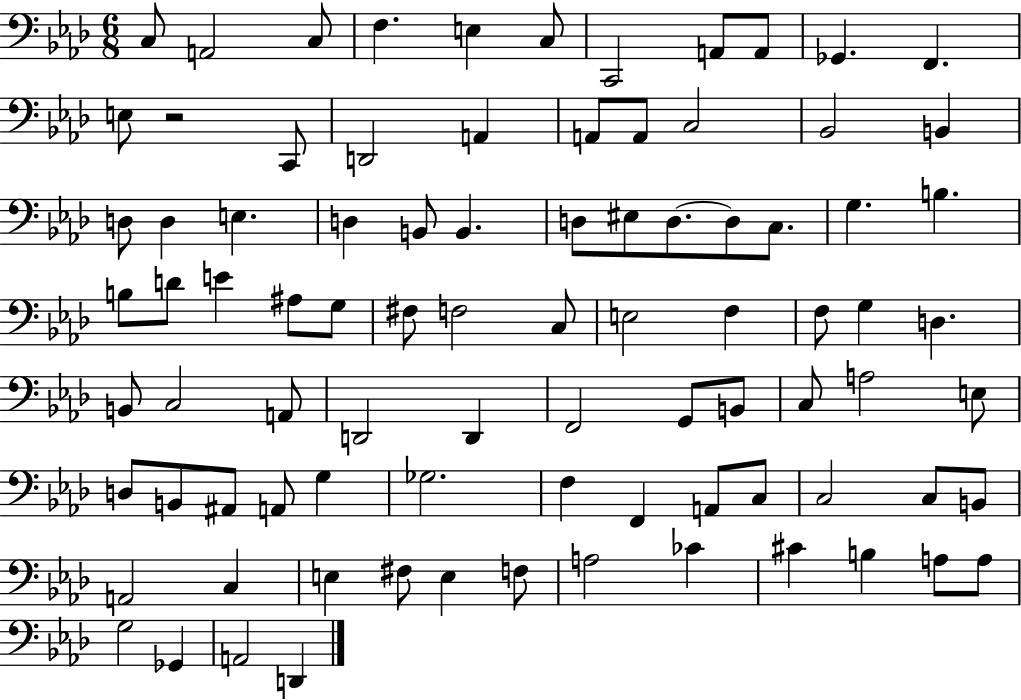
C3/e A2/h C3/e F3/q. E3/q C3/e C2/h A2/e A2/e Gb2/q. F2/q. E3/e R/h C2/e D2/h A2/q A2/e A2/e C3/h Bb2/h B2/q D3/e D3/q E3/q. D3/q B2/e B2/q. D3/e E#3/e D3/e. D3/e C3/e. G3/q. B3/q. B3/e D4/e E4/q A#3/e G3/e F#3/e F3/h C3/e E3/h F3/q F3/e G3/q D3/q. B2/e C3/h A2/e D2/h D2/q F2/h G2/e B2/e C3/e A3/h E3/e D3/e B2/e A#2/e A2/e G3/q Gb3/h. F3/q F2/q A2/e C3/e C3/h C3/e B2/e A2/h C3/q E3/q F#3/e E3/q F3/e A3/h Cb4/q C#4/q B3/q A3/e A3/e G3/h Gb2/q A2/h D2/q